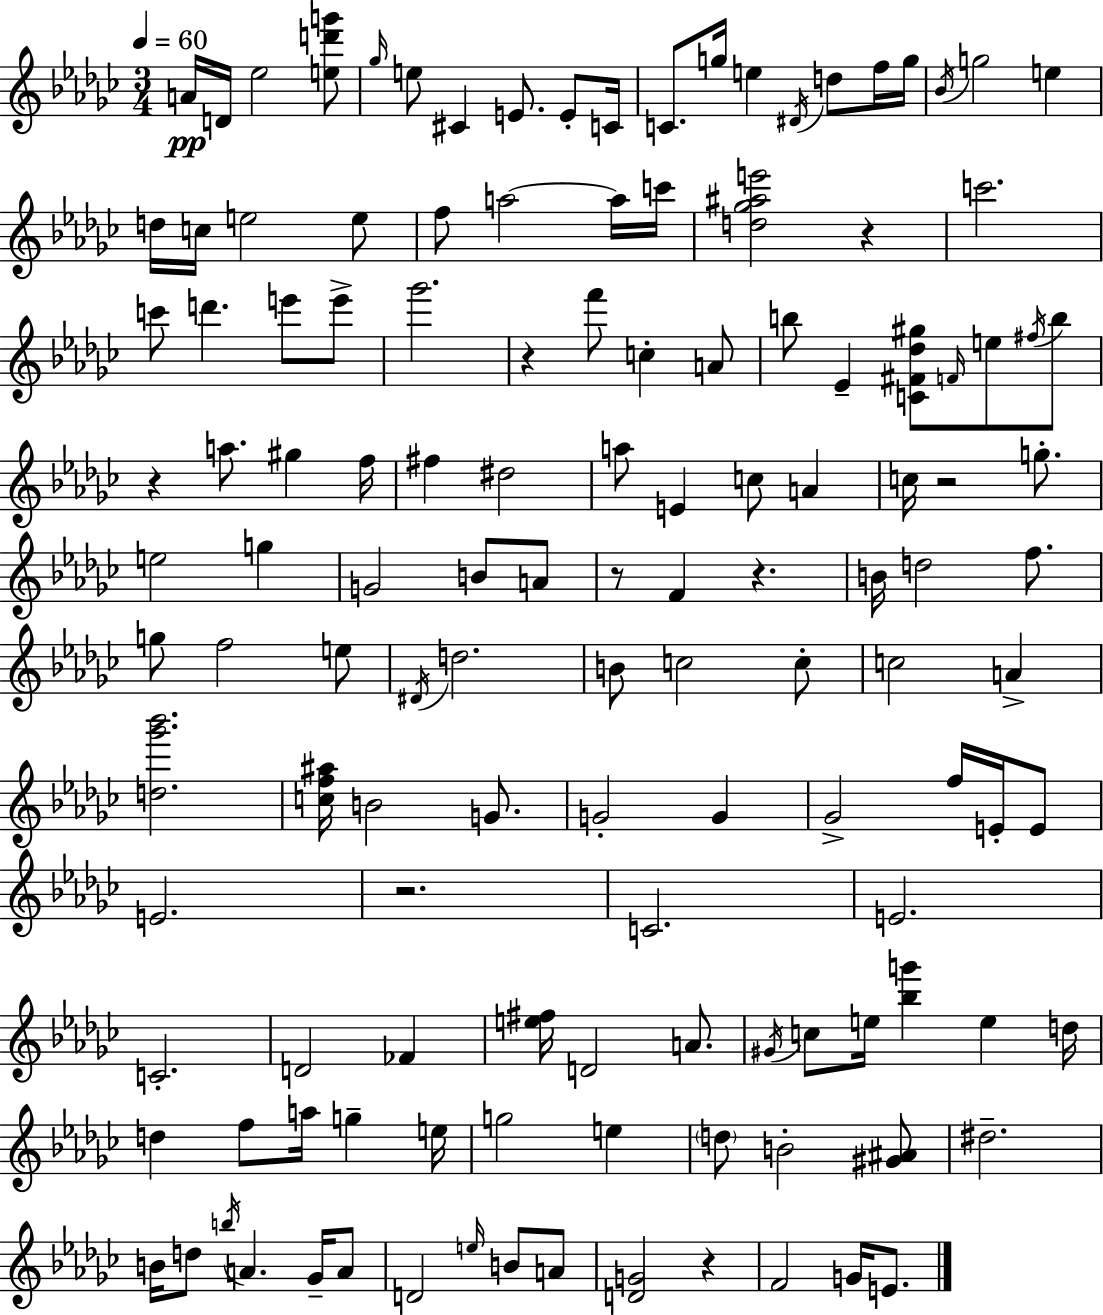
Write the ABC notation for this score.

X:1
T:
M:3/4
L:1/8
Q:1/4=60
K:Ebm
!pp!=A/2 =D/2 e4 [=e=d'=g'] | {g/2} =e ^C2 =E3/2 .=E =C/2 | =C3/2 =g/2 =e2 {/^D/2} =d f/2 =g/2 | {/B/2} =g4 =e2 |
=d/2 =c/2 =e4 =e | f =a4- =a/2 =c'/2 | [=dg^a=e']4 z2 | =c'6 |
=c' =d'3 =e' !accent!=e' | g'6 | z2 f' .=c2 =A | =b !tenuto!E2 [=C^Fd^g] {=F/2} =e {/^f/2} =b |
z2 =a3/2 ^g2 f/2 | ^f2 ^d4 | =a =E2 =c =A2 | =c/2 z4 .=g3/2 |
=e4 =g2 | =G4 =B =A | z F2 z3 | =B/2 =d4 f3/2 |
=g f4 =e | {/^D/2} =d6 | =B =c4 .=c | =c4 !accent!=A2 |
[=dg'b']6 | [=cf^a]/2 =B4 =G3/2 | .=G4 =G2 | !accent!G4 f/2 .=E/2 =E |
=E6 | z6 | =C6 | =E6 |
.=C6 | =D4 _F2 | [=e^f]/2 =D4 =A3/2 | {/^G/2} =c =e/2 [b=g']2 =e2 =d/2 |
=d2 f =a/2 !tenuto!=g2 =e/2 | =g4 =e2 | =d .=B4 [^G^A] | !tenuto!^d6 |
=B/2 =d {/=b/2} =A3 !tenuto!G/2 =A | =D4 {=e/2} =B =A | [=D=G]4 z2 | F4 =G/2 =E3/2 |]